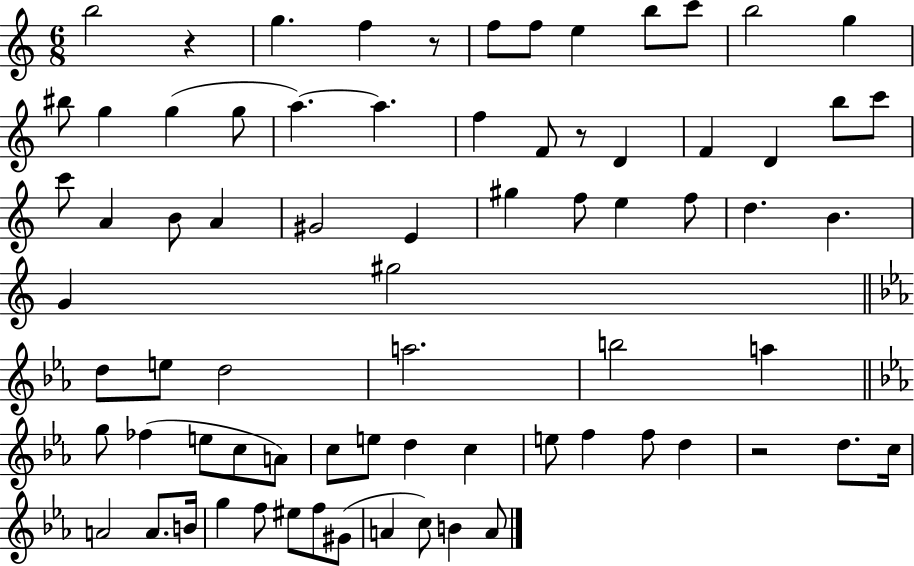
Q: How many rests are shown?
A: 4